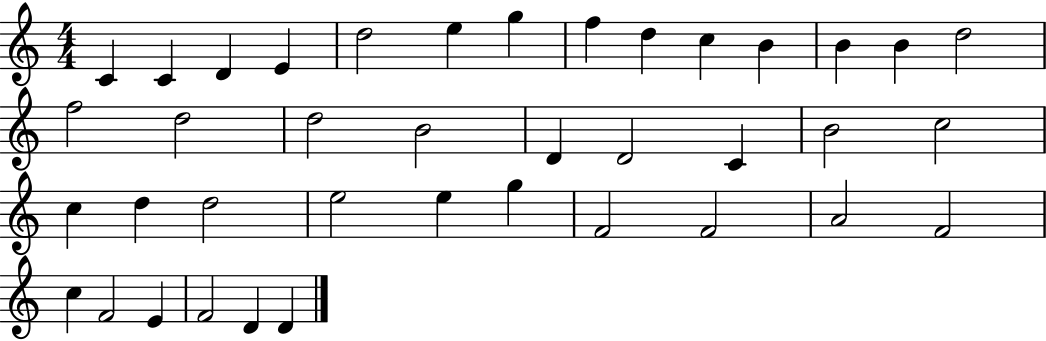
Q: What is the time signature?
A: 4/4